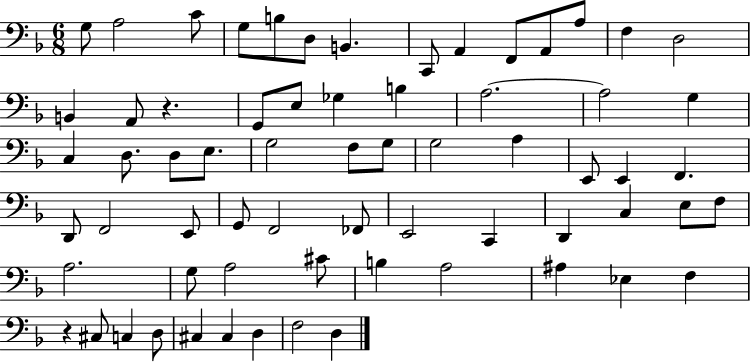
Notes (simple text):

G3/e A3/h C4/e G3/e B3/e D3/e B2/q. C2/e A2/q F2/e A2/e A3/e F3/q D3/h B2/q A2/e R/q. G2/e E3/e Gb3/q B3/q A3/h. A3/h G3/q C3/q D3/e. D3/e E3/e. G3/h F3/e G3/e G3/h A3/q E2/e E2/q F2/q. D2/e F2/h E2/e G2/e F2/h Fb2/e E2/h C2/q D2/q C3/q E3/e F3/e A3/h. G3/e A3/h C#4/e B3/q A3/h A#3/q Eb3/q F3/q R/q C#3/e C3/q D3/e C#3/q C#3/q D3/q F3/h D3/q